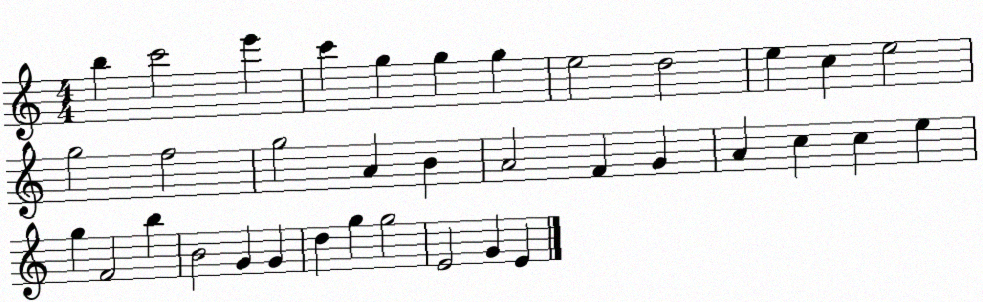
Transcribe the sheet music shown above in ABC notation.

X:1
T:
M:4/4
L:1/8
K:C
b2 c'4 e'2 | c'2 g2 g2 g2 | e4 d4 | e2 c2 e4 |
g4 f4 | g4 A2 B2 | A4 F2 G2 | A2 c2 c2 e2 |
g2 F4 b2 | B4 G2 G2 | d2 g2 g4 | E4 G2 E2 |]